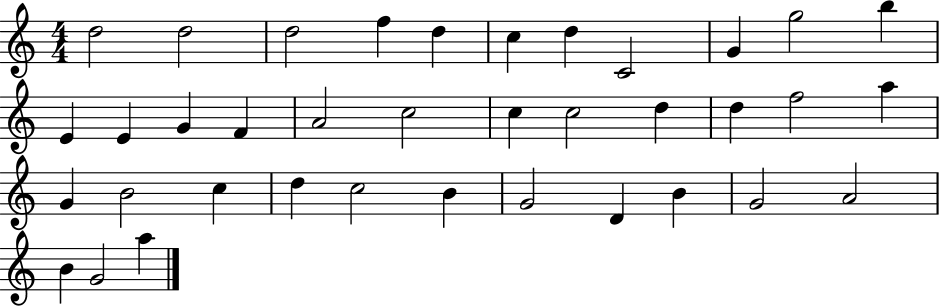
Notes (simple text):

D5/h D5/h D5/h F5/q D5/q C5/q D5/q C4/h G4/q G5/h B5/q E4/q E4/q G4/q F4/q A4/h C5/h C5/q C5/h D5/q D5/q F5/h A5/q G4/q B4/h C5/q D5/q C5/h B4/q G4/h D4/q B4/q G4/h A4/h B4/q G4/h A5/q